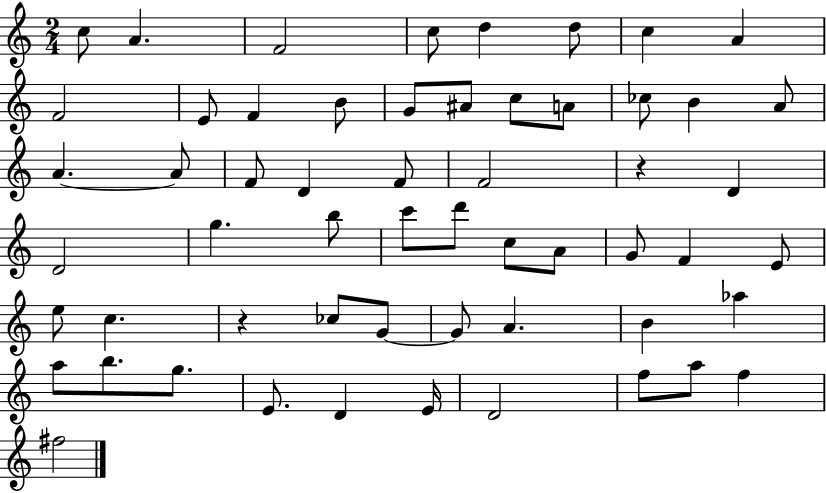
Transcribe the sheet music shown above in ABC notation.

X:1
T:
M:2/4
L:1/8
K:C
c A3 | F4 | c d2 d | c2 A2 |
F4 | E F2 B | G ^A c =A | _c B2 A |
A3- A | F D2 F | F4 | z2 D2 |
D4 | g3 b | c' d' c A | G F2 E |
e c3 | z2 _c G- | G A3 | B2 _a2 |
a b3/2 g3/2 | E3/2 D2 E/2 | D4 | f a f2 |
^f4 |]